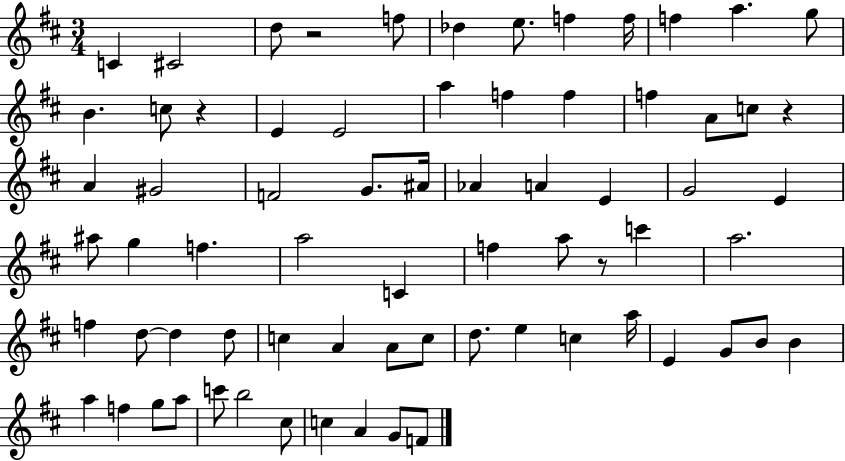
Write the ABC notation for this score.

X:1
T:
M:3/4
L:1/8
K:D
=C2 ^C4 | d z4 =f | _d2 e3/2 =f2 =f/2 | =f2 a3 g |
B3 =c z2 | E2 E4 | a2 =f2 =f2 | =f2 A =c z2 |
A2 ^G4 | =F4 G3/2 ^A/2 | _A2 =A2 E2 | G4 E2 |
^a g2 =f3 | a4 =C2 | =f2 a z =c'2 | a6 |
=f2 d- d2 d | =c2 A2 A =c | d3/2 e2 =c2 a/2 | E2 G B B2 |
a2 =f2 g a | =c' b4 ^c | =c2 A2 G =F |]